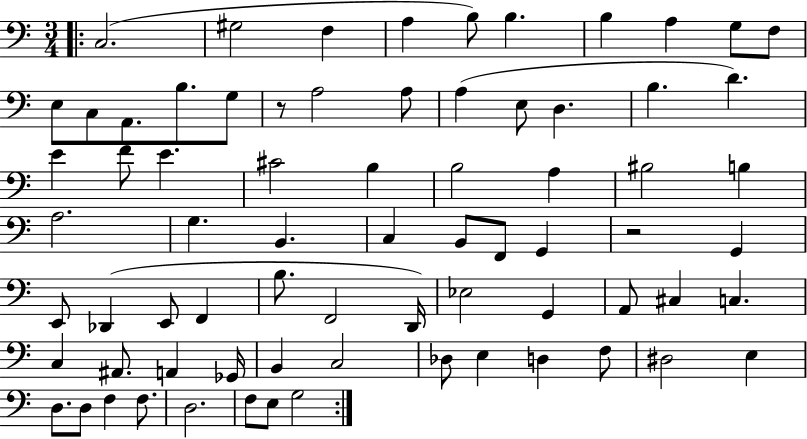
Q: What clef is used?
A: bass